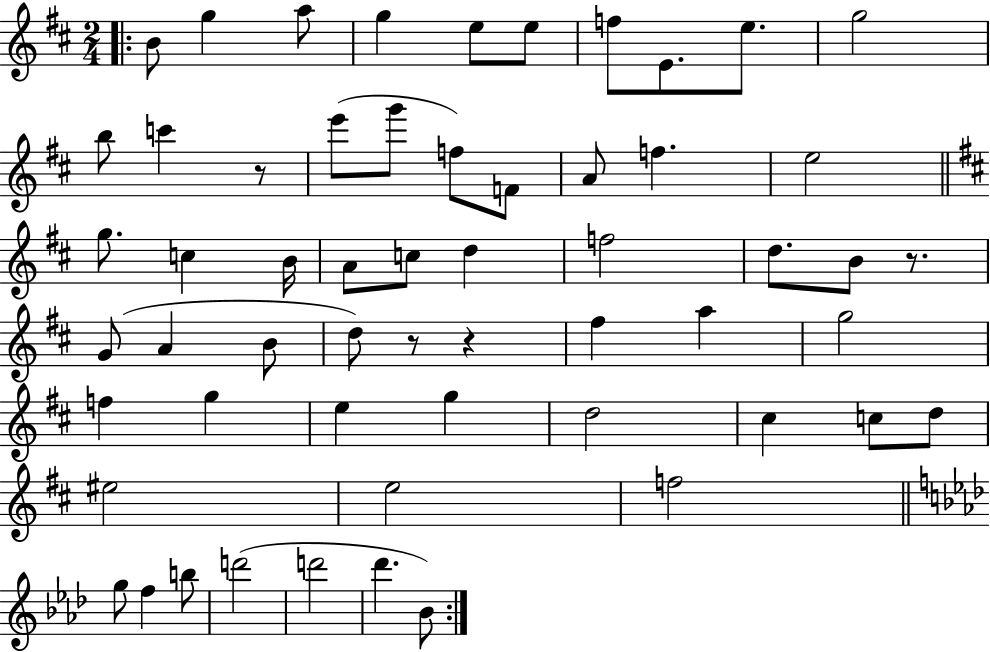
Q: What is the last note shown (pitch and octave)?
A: Bb4